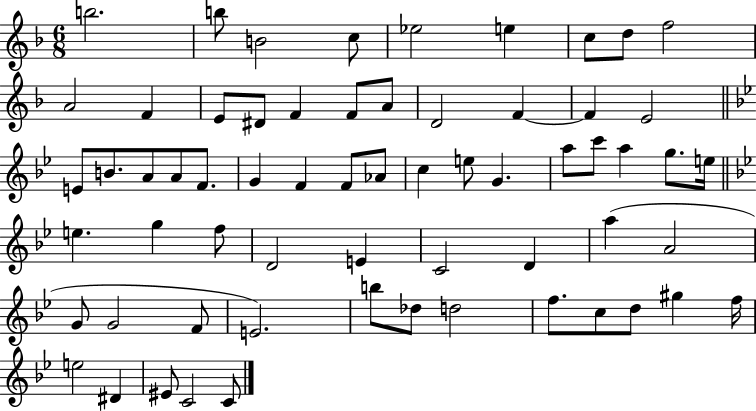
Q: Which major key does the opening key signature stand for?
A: F major